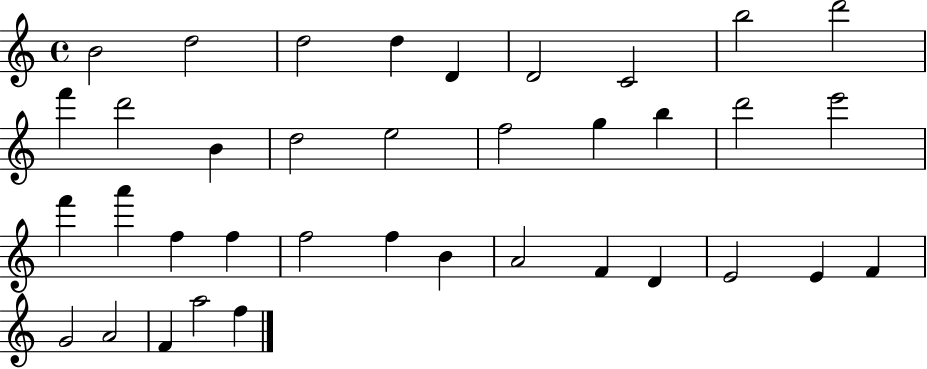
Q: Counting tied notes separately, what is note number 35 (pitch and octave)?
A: F4